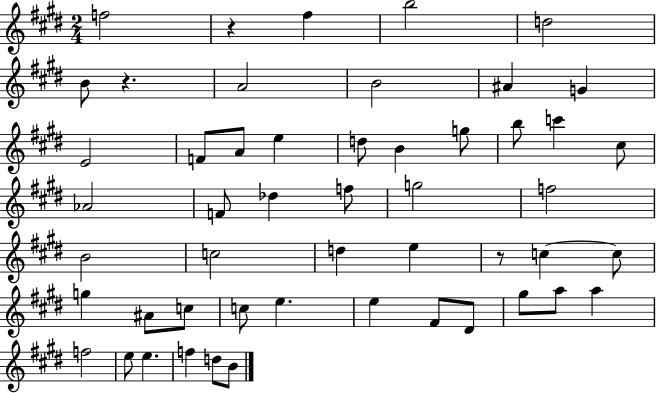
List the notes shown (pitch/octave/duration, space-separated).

F5/h R/q F#5/q B5/h D5/h B4/e R/q. A4/h B4/h A#4/q G4/q E4/h F4/e A4/e E5/q D5/e B4/q G5/e B5/e C6/q C#5/e Ab4/h F4/e Db5/q F5/e G5/h F5/h B4/h C5/h D5/q E5/q R/e C5/q C5/e G5/q A#4/e C5/e C5/e E5/q. E5/q F#4/e D#4/e G#5/e A5/e A5/q F5/h E5/e E5/q. F5/q D5/e B4/e